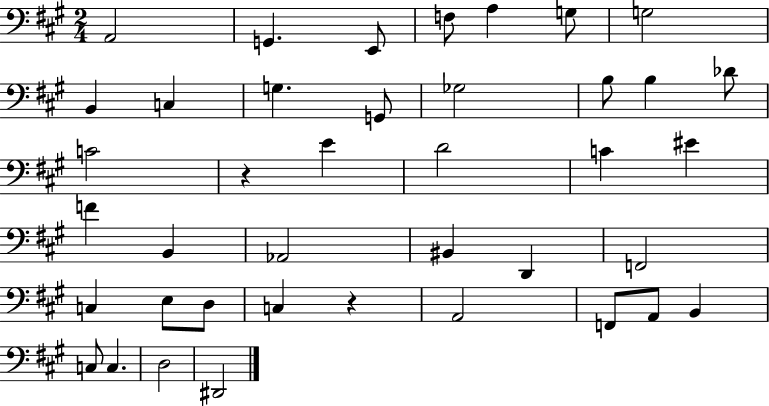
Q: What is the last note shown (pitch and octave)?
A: D#2